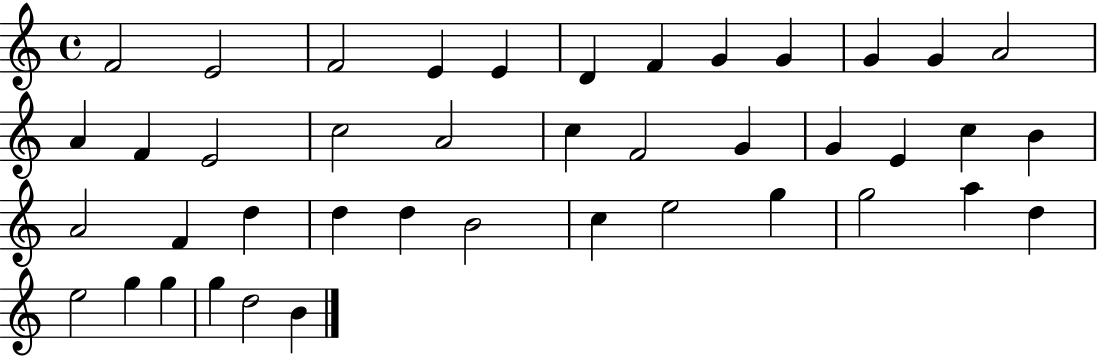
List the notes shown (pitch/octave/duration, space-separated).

F4/h E4/h F4/h E4/q E4/q D4/q F4/q G4/q G4/q G4/q G4/q A4/h A4/q F4/q E4/h C5/h A4/h C5/q F4/h G4/q G4/q E4/q C5/q B4/q A4/h F4/q D5/q D5/q D5/q B4/h C5/q E5/h G5/q G5/h A5/q D5/q E5/h G5/q G5/q G5/q D5/h B4/q